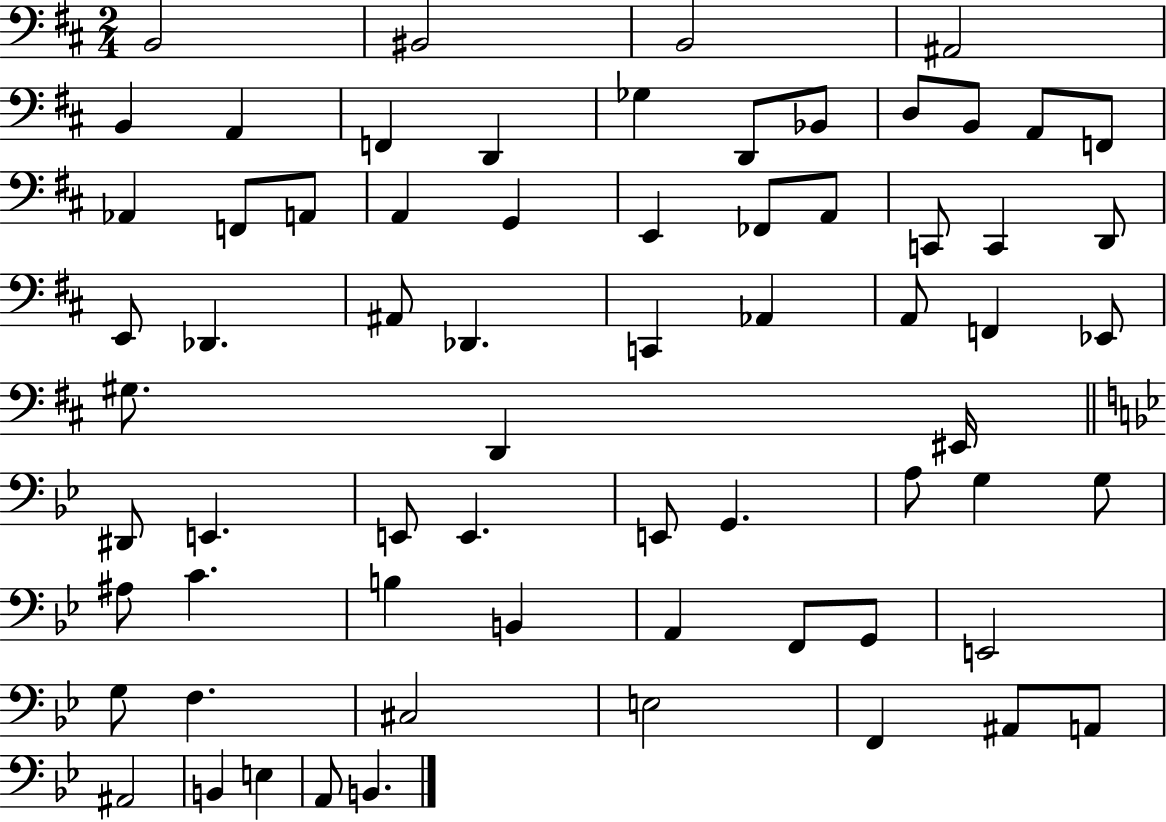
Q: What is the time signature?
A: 2/4